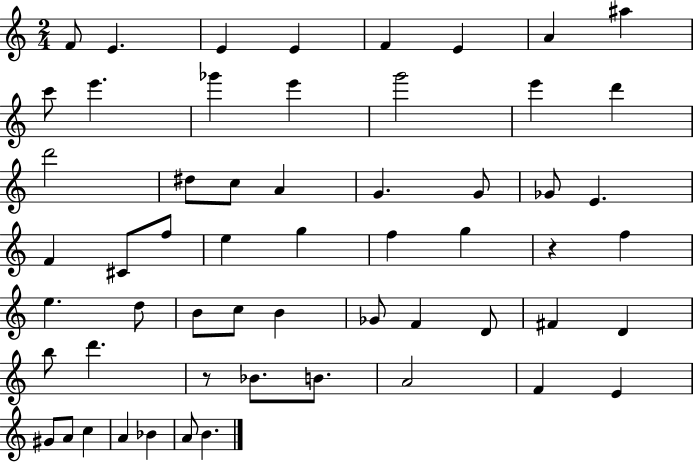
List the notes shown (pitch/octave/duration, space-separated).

F4/e E4/q. E4/q E4/q F4/q E4/q A4/q A#5/q C6/e E6/q. Gb6/q E6/q G6/h E6/q D6/q D6/h D#5/e C5/e A4/q G4/q. G4/e Gb4/e E4/q. F4/q C#4/e F5/e E5/q G5/q F5/q G5/q R/q F5/q E5/q. D5/e B4/e C5/e B4/q Gb4/e F4/q D4/e F#4/q D4/q B5/e D6/q. R/e Bb4/e. B4/e. A4/h F4/q E4/q G#4/e A4/e C5/q A4/q Bb4/q A4/e B4/q.